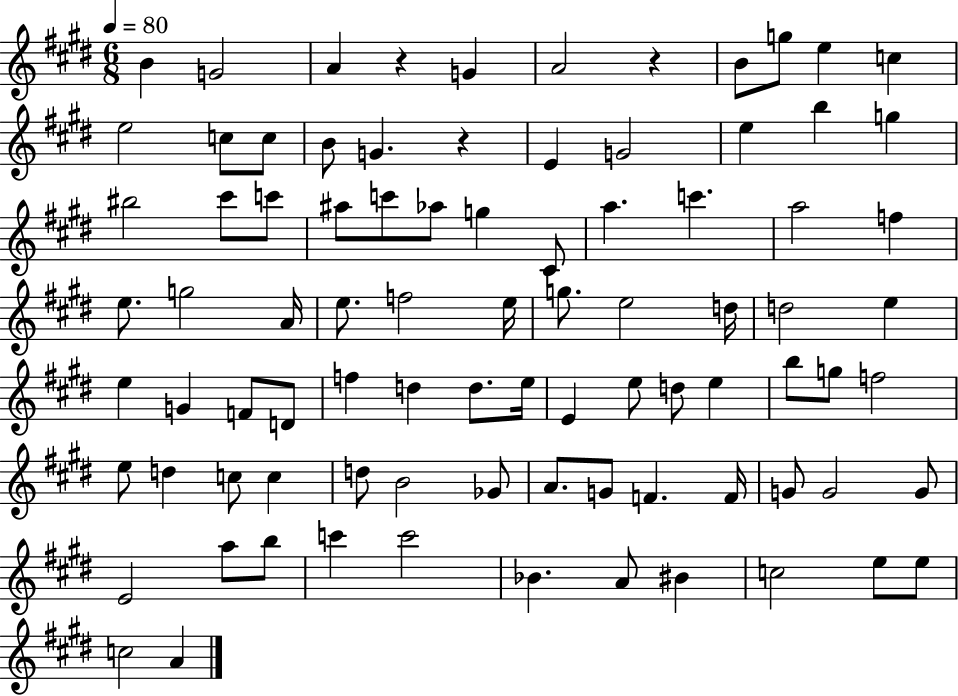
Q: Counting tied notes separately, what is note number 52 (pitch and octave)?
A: E5